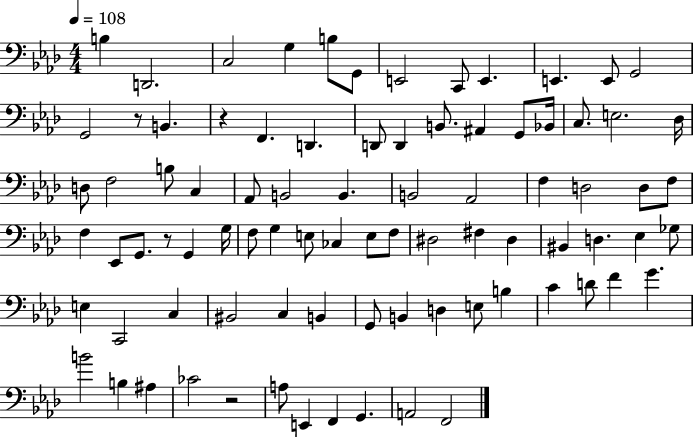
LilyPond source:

{
  \clef bass
  \numericTimeSignature
  \time 4/4
  \key aes \major
  \tempo 4 = 108
  b4 d,2. | c2 g4 b8 g,8 | e,2 c,8 e,4. | e,4. e,8 g,2 | \break g,2 r8 b,4. | r4 f,4. d,4. | d,8 d,4 b,8. ais,4 g,8 bes,16 | c8. e2. des16 | \break d8 f2 b8 c4 | aes,8 b,2 b,4. | b,2 aes,2 | f4 d2 d8 f8 | \break f4 ees,8 g,8. r8 g,4 g16 | f8 g4 e8 ces4 e8 f8 | dis2 fis4 dis4 | bis,4 d4. ees4 ges8 | \break e4 c,2 c4 | bis,2 c4 b,4 | g,8 b,4 d4 e8 b4 | c'4 d'8 f'4 g'4. | \break b'2 b4 ais4 | ces'2 r2 | a8 e,4 f,4 g,4. | a,2 f,2 | \break \bar "|."
}